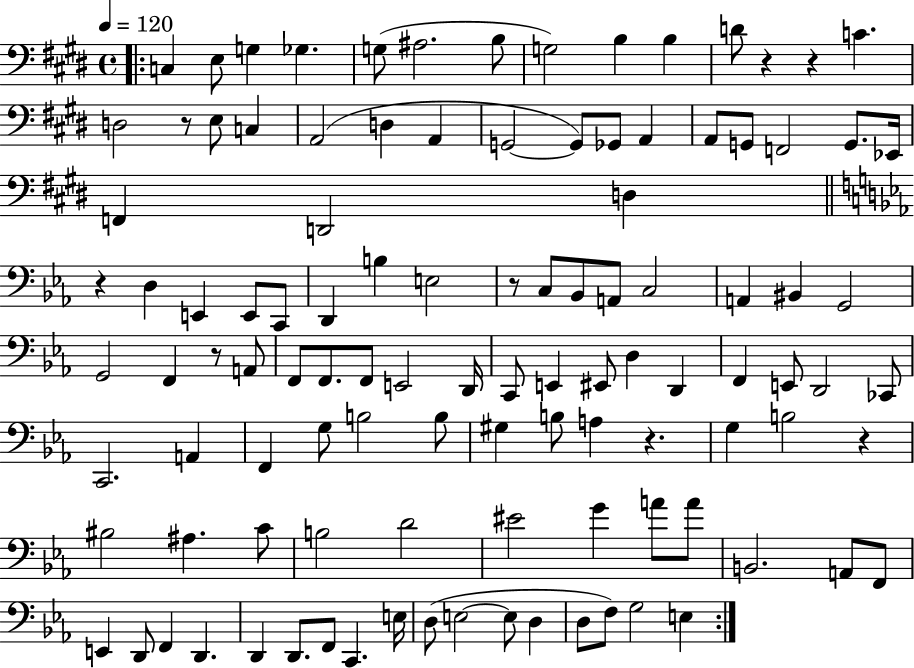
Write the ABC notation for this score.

X:1
T:
M:C
L:1/8
Q:1/4=120
K:E clef=bass
|: =C,2 E, =G,2 _G,3 | (=G, ^A,6 B, | =G,4) B,2 B,2 | =D z2 z2 =C3 |
=D,4 z E, =C,2 | (A,,4 =D,2 A,,2 | =G,,4- =G,,) _G,, A,,2 | A,, =G,, =F,,4 =G,,3/2 _E,,/2 |
=F,,2 =D,,4 =D,2 ||
K:Cm clef=bass
z2 D,2 =E,,2 =E,, C,, | D,,2 =B,2 =E,4 | z C, B,, =A,, C,4 | =A,,2 ^B,,2 G,,4 |
G,,4 F,,2 z =A,, | F,, F,,3/2 F,, =E,,4 D,,/2 | C,, =E,,2 ^E,, D,2 D,,2 | F,,2 =E,, D,,4 _C,, |
C,,6 =A,,2 | F,,2 G, =B,4 =B, | ^G,2 =B, =A,2 z3 | G,2 =B,4 z2 |
^B,4 ^A,3 C | =B,4 D4 | ^E4 G2 =A =A | =B,,6 =A,, F,, |
=E,,2 D,, F,,2 D,,3 | D,,2 D,,3/2 F,, C,,3 =E,/2 | (D, =E,4- =E, D,2 | D, F,) G,4 =E,2 :|